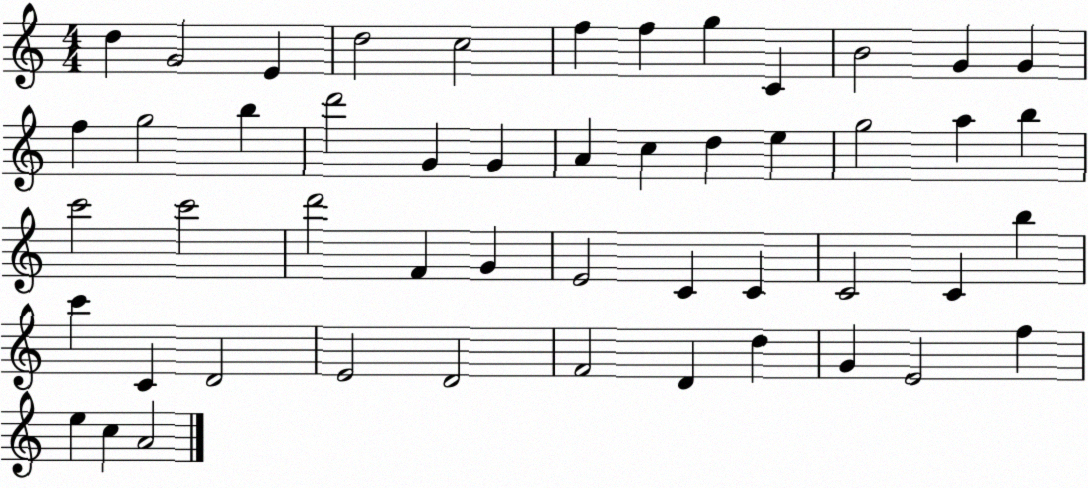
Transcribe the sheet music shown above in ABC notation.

X:1
T:
M:4/4
L:1/8
K:C
d2 G4 E2 | d4 c4 | f2 f2 g2 C2 | B4 G2 G2 |
f2 g4 b2 | d'4 G2 G2 | A2 c2 d2 e2 | g4 a2 b2 |
c'4 c'4 | d'4 F2 G2 | E4 C2 C2 | C4 C2 b2 |
c'2 C2 D4 | E4 D4 | F4 D2 d2 | G2 E4 f2 |
e2 c2 A4 |]